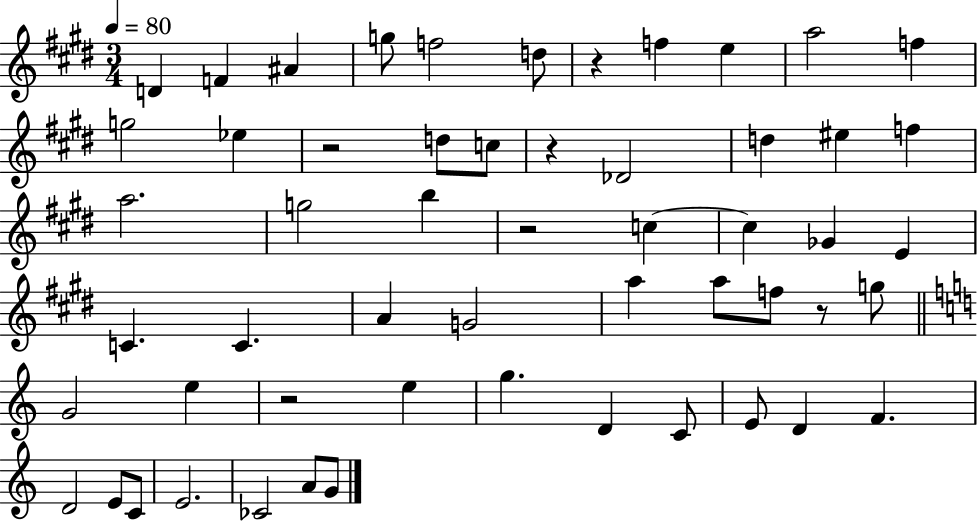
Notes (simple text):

D4/q F4/q A#4/q G5/e F5/h D5/e R/q F5/q E5/q A5/h F5/q G5/h Eb5/q R/h D5/e C5/e R/q Db4/h D5/q E#5/q F5/q A5/h. G5/h B5/q R/h C5/q C5/q Gb4/q E4/q C4/q. C4/q. A4/q G4/h A5/q A5/e F5/e R/e G5/e G4/h E5/q R/h E5/q G5/q. D4/q C4/e E4/e D4/q F4/q. D4/h E4/e C4/e E4/h. Cb4/h A4/e G4/e